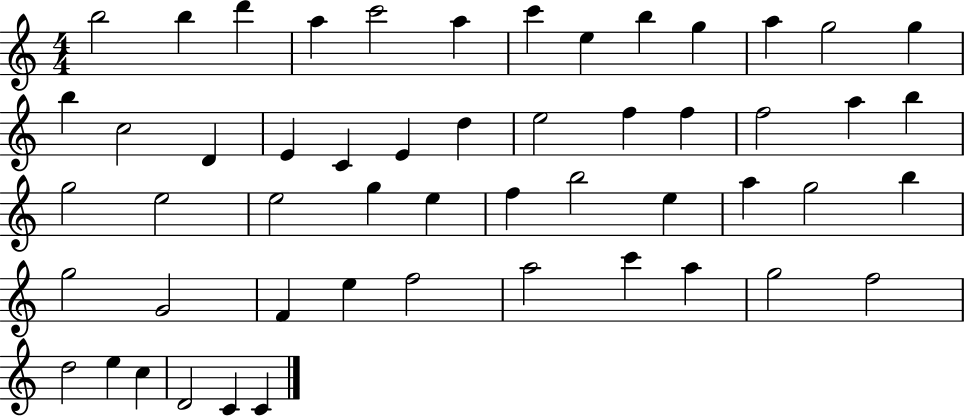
X:1
T:
M:4/4
L:1/8
K:C
b4 b2 d'2 | a2 c'4 a2 | c'2 e2 b2 g2 | a2 g4 g2 |
b2 c4 D2 | E2 C2 E2 d2 | e4 f2 f2 | f4 a2 b2 |
g4 e4 | e4 g2 e2 | f2 b4 e2 | a2 g4 b2 |
g4 G4 | F2 e2 f4 | a4 c'2 a2 | g4 f4 |
d4 e2 c2 | D4 C2 C2 |]